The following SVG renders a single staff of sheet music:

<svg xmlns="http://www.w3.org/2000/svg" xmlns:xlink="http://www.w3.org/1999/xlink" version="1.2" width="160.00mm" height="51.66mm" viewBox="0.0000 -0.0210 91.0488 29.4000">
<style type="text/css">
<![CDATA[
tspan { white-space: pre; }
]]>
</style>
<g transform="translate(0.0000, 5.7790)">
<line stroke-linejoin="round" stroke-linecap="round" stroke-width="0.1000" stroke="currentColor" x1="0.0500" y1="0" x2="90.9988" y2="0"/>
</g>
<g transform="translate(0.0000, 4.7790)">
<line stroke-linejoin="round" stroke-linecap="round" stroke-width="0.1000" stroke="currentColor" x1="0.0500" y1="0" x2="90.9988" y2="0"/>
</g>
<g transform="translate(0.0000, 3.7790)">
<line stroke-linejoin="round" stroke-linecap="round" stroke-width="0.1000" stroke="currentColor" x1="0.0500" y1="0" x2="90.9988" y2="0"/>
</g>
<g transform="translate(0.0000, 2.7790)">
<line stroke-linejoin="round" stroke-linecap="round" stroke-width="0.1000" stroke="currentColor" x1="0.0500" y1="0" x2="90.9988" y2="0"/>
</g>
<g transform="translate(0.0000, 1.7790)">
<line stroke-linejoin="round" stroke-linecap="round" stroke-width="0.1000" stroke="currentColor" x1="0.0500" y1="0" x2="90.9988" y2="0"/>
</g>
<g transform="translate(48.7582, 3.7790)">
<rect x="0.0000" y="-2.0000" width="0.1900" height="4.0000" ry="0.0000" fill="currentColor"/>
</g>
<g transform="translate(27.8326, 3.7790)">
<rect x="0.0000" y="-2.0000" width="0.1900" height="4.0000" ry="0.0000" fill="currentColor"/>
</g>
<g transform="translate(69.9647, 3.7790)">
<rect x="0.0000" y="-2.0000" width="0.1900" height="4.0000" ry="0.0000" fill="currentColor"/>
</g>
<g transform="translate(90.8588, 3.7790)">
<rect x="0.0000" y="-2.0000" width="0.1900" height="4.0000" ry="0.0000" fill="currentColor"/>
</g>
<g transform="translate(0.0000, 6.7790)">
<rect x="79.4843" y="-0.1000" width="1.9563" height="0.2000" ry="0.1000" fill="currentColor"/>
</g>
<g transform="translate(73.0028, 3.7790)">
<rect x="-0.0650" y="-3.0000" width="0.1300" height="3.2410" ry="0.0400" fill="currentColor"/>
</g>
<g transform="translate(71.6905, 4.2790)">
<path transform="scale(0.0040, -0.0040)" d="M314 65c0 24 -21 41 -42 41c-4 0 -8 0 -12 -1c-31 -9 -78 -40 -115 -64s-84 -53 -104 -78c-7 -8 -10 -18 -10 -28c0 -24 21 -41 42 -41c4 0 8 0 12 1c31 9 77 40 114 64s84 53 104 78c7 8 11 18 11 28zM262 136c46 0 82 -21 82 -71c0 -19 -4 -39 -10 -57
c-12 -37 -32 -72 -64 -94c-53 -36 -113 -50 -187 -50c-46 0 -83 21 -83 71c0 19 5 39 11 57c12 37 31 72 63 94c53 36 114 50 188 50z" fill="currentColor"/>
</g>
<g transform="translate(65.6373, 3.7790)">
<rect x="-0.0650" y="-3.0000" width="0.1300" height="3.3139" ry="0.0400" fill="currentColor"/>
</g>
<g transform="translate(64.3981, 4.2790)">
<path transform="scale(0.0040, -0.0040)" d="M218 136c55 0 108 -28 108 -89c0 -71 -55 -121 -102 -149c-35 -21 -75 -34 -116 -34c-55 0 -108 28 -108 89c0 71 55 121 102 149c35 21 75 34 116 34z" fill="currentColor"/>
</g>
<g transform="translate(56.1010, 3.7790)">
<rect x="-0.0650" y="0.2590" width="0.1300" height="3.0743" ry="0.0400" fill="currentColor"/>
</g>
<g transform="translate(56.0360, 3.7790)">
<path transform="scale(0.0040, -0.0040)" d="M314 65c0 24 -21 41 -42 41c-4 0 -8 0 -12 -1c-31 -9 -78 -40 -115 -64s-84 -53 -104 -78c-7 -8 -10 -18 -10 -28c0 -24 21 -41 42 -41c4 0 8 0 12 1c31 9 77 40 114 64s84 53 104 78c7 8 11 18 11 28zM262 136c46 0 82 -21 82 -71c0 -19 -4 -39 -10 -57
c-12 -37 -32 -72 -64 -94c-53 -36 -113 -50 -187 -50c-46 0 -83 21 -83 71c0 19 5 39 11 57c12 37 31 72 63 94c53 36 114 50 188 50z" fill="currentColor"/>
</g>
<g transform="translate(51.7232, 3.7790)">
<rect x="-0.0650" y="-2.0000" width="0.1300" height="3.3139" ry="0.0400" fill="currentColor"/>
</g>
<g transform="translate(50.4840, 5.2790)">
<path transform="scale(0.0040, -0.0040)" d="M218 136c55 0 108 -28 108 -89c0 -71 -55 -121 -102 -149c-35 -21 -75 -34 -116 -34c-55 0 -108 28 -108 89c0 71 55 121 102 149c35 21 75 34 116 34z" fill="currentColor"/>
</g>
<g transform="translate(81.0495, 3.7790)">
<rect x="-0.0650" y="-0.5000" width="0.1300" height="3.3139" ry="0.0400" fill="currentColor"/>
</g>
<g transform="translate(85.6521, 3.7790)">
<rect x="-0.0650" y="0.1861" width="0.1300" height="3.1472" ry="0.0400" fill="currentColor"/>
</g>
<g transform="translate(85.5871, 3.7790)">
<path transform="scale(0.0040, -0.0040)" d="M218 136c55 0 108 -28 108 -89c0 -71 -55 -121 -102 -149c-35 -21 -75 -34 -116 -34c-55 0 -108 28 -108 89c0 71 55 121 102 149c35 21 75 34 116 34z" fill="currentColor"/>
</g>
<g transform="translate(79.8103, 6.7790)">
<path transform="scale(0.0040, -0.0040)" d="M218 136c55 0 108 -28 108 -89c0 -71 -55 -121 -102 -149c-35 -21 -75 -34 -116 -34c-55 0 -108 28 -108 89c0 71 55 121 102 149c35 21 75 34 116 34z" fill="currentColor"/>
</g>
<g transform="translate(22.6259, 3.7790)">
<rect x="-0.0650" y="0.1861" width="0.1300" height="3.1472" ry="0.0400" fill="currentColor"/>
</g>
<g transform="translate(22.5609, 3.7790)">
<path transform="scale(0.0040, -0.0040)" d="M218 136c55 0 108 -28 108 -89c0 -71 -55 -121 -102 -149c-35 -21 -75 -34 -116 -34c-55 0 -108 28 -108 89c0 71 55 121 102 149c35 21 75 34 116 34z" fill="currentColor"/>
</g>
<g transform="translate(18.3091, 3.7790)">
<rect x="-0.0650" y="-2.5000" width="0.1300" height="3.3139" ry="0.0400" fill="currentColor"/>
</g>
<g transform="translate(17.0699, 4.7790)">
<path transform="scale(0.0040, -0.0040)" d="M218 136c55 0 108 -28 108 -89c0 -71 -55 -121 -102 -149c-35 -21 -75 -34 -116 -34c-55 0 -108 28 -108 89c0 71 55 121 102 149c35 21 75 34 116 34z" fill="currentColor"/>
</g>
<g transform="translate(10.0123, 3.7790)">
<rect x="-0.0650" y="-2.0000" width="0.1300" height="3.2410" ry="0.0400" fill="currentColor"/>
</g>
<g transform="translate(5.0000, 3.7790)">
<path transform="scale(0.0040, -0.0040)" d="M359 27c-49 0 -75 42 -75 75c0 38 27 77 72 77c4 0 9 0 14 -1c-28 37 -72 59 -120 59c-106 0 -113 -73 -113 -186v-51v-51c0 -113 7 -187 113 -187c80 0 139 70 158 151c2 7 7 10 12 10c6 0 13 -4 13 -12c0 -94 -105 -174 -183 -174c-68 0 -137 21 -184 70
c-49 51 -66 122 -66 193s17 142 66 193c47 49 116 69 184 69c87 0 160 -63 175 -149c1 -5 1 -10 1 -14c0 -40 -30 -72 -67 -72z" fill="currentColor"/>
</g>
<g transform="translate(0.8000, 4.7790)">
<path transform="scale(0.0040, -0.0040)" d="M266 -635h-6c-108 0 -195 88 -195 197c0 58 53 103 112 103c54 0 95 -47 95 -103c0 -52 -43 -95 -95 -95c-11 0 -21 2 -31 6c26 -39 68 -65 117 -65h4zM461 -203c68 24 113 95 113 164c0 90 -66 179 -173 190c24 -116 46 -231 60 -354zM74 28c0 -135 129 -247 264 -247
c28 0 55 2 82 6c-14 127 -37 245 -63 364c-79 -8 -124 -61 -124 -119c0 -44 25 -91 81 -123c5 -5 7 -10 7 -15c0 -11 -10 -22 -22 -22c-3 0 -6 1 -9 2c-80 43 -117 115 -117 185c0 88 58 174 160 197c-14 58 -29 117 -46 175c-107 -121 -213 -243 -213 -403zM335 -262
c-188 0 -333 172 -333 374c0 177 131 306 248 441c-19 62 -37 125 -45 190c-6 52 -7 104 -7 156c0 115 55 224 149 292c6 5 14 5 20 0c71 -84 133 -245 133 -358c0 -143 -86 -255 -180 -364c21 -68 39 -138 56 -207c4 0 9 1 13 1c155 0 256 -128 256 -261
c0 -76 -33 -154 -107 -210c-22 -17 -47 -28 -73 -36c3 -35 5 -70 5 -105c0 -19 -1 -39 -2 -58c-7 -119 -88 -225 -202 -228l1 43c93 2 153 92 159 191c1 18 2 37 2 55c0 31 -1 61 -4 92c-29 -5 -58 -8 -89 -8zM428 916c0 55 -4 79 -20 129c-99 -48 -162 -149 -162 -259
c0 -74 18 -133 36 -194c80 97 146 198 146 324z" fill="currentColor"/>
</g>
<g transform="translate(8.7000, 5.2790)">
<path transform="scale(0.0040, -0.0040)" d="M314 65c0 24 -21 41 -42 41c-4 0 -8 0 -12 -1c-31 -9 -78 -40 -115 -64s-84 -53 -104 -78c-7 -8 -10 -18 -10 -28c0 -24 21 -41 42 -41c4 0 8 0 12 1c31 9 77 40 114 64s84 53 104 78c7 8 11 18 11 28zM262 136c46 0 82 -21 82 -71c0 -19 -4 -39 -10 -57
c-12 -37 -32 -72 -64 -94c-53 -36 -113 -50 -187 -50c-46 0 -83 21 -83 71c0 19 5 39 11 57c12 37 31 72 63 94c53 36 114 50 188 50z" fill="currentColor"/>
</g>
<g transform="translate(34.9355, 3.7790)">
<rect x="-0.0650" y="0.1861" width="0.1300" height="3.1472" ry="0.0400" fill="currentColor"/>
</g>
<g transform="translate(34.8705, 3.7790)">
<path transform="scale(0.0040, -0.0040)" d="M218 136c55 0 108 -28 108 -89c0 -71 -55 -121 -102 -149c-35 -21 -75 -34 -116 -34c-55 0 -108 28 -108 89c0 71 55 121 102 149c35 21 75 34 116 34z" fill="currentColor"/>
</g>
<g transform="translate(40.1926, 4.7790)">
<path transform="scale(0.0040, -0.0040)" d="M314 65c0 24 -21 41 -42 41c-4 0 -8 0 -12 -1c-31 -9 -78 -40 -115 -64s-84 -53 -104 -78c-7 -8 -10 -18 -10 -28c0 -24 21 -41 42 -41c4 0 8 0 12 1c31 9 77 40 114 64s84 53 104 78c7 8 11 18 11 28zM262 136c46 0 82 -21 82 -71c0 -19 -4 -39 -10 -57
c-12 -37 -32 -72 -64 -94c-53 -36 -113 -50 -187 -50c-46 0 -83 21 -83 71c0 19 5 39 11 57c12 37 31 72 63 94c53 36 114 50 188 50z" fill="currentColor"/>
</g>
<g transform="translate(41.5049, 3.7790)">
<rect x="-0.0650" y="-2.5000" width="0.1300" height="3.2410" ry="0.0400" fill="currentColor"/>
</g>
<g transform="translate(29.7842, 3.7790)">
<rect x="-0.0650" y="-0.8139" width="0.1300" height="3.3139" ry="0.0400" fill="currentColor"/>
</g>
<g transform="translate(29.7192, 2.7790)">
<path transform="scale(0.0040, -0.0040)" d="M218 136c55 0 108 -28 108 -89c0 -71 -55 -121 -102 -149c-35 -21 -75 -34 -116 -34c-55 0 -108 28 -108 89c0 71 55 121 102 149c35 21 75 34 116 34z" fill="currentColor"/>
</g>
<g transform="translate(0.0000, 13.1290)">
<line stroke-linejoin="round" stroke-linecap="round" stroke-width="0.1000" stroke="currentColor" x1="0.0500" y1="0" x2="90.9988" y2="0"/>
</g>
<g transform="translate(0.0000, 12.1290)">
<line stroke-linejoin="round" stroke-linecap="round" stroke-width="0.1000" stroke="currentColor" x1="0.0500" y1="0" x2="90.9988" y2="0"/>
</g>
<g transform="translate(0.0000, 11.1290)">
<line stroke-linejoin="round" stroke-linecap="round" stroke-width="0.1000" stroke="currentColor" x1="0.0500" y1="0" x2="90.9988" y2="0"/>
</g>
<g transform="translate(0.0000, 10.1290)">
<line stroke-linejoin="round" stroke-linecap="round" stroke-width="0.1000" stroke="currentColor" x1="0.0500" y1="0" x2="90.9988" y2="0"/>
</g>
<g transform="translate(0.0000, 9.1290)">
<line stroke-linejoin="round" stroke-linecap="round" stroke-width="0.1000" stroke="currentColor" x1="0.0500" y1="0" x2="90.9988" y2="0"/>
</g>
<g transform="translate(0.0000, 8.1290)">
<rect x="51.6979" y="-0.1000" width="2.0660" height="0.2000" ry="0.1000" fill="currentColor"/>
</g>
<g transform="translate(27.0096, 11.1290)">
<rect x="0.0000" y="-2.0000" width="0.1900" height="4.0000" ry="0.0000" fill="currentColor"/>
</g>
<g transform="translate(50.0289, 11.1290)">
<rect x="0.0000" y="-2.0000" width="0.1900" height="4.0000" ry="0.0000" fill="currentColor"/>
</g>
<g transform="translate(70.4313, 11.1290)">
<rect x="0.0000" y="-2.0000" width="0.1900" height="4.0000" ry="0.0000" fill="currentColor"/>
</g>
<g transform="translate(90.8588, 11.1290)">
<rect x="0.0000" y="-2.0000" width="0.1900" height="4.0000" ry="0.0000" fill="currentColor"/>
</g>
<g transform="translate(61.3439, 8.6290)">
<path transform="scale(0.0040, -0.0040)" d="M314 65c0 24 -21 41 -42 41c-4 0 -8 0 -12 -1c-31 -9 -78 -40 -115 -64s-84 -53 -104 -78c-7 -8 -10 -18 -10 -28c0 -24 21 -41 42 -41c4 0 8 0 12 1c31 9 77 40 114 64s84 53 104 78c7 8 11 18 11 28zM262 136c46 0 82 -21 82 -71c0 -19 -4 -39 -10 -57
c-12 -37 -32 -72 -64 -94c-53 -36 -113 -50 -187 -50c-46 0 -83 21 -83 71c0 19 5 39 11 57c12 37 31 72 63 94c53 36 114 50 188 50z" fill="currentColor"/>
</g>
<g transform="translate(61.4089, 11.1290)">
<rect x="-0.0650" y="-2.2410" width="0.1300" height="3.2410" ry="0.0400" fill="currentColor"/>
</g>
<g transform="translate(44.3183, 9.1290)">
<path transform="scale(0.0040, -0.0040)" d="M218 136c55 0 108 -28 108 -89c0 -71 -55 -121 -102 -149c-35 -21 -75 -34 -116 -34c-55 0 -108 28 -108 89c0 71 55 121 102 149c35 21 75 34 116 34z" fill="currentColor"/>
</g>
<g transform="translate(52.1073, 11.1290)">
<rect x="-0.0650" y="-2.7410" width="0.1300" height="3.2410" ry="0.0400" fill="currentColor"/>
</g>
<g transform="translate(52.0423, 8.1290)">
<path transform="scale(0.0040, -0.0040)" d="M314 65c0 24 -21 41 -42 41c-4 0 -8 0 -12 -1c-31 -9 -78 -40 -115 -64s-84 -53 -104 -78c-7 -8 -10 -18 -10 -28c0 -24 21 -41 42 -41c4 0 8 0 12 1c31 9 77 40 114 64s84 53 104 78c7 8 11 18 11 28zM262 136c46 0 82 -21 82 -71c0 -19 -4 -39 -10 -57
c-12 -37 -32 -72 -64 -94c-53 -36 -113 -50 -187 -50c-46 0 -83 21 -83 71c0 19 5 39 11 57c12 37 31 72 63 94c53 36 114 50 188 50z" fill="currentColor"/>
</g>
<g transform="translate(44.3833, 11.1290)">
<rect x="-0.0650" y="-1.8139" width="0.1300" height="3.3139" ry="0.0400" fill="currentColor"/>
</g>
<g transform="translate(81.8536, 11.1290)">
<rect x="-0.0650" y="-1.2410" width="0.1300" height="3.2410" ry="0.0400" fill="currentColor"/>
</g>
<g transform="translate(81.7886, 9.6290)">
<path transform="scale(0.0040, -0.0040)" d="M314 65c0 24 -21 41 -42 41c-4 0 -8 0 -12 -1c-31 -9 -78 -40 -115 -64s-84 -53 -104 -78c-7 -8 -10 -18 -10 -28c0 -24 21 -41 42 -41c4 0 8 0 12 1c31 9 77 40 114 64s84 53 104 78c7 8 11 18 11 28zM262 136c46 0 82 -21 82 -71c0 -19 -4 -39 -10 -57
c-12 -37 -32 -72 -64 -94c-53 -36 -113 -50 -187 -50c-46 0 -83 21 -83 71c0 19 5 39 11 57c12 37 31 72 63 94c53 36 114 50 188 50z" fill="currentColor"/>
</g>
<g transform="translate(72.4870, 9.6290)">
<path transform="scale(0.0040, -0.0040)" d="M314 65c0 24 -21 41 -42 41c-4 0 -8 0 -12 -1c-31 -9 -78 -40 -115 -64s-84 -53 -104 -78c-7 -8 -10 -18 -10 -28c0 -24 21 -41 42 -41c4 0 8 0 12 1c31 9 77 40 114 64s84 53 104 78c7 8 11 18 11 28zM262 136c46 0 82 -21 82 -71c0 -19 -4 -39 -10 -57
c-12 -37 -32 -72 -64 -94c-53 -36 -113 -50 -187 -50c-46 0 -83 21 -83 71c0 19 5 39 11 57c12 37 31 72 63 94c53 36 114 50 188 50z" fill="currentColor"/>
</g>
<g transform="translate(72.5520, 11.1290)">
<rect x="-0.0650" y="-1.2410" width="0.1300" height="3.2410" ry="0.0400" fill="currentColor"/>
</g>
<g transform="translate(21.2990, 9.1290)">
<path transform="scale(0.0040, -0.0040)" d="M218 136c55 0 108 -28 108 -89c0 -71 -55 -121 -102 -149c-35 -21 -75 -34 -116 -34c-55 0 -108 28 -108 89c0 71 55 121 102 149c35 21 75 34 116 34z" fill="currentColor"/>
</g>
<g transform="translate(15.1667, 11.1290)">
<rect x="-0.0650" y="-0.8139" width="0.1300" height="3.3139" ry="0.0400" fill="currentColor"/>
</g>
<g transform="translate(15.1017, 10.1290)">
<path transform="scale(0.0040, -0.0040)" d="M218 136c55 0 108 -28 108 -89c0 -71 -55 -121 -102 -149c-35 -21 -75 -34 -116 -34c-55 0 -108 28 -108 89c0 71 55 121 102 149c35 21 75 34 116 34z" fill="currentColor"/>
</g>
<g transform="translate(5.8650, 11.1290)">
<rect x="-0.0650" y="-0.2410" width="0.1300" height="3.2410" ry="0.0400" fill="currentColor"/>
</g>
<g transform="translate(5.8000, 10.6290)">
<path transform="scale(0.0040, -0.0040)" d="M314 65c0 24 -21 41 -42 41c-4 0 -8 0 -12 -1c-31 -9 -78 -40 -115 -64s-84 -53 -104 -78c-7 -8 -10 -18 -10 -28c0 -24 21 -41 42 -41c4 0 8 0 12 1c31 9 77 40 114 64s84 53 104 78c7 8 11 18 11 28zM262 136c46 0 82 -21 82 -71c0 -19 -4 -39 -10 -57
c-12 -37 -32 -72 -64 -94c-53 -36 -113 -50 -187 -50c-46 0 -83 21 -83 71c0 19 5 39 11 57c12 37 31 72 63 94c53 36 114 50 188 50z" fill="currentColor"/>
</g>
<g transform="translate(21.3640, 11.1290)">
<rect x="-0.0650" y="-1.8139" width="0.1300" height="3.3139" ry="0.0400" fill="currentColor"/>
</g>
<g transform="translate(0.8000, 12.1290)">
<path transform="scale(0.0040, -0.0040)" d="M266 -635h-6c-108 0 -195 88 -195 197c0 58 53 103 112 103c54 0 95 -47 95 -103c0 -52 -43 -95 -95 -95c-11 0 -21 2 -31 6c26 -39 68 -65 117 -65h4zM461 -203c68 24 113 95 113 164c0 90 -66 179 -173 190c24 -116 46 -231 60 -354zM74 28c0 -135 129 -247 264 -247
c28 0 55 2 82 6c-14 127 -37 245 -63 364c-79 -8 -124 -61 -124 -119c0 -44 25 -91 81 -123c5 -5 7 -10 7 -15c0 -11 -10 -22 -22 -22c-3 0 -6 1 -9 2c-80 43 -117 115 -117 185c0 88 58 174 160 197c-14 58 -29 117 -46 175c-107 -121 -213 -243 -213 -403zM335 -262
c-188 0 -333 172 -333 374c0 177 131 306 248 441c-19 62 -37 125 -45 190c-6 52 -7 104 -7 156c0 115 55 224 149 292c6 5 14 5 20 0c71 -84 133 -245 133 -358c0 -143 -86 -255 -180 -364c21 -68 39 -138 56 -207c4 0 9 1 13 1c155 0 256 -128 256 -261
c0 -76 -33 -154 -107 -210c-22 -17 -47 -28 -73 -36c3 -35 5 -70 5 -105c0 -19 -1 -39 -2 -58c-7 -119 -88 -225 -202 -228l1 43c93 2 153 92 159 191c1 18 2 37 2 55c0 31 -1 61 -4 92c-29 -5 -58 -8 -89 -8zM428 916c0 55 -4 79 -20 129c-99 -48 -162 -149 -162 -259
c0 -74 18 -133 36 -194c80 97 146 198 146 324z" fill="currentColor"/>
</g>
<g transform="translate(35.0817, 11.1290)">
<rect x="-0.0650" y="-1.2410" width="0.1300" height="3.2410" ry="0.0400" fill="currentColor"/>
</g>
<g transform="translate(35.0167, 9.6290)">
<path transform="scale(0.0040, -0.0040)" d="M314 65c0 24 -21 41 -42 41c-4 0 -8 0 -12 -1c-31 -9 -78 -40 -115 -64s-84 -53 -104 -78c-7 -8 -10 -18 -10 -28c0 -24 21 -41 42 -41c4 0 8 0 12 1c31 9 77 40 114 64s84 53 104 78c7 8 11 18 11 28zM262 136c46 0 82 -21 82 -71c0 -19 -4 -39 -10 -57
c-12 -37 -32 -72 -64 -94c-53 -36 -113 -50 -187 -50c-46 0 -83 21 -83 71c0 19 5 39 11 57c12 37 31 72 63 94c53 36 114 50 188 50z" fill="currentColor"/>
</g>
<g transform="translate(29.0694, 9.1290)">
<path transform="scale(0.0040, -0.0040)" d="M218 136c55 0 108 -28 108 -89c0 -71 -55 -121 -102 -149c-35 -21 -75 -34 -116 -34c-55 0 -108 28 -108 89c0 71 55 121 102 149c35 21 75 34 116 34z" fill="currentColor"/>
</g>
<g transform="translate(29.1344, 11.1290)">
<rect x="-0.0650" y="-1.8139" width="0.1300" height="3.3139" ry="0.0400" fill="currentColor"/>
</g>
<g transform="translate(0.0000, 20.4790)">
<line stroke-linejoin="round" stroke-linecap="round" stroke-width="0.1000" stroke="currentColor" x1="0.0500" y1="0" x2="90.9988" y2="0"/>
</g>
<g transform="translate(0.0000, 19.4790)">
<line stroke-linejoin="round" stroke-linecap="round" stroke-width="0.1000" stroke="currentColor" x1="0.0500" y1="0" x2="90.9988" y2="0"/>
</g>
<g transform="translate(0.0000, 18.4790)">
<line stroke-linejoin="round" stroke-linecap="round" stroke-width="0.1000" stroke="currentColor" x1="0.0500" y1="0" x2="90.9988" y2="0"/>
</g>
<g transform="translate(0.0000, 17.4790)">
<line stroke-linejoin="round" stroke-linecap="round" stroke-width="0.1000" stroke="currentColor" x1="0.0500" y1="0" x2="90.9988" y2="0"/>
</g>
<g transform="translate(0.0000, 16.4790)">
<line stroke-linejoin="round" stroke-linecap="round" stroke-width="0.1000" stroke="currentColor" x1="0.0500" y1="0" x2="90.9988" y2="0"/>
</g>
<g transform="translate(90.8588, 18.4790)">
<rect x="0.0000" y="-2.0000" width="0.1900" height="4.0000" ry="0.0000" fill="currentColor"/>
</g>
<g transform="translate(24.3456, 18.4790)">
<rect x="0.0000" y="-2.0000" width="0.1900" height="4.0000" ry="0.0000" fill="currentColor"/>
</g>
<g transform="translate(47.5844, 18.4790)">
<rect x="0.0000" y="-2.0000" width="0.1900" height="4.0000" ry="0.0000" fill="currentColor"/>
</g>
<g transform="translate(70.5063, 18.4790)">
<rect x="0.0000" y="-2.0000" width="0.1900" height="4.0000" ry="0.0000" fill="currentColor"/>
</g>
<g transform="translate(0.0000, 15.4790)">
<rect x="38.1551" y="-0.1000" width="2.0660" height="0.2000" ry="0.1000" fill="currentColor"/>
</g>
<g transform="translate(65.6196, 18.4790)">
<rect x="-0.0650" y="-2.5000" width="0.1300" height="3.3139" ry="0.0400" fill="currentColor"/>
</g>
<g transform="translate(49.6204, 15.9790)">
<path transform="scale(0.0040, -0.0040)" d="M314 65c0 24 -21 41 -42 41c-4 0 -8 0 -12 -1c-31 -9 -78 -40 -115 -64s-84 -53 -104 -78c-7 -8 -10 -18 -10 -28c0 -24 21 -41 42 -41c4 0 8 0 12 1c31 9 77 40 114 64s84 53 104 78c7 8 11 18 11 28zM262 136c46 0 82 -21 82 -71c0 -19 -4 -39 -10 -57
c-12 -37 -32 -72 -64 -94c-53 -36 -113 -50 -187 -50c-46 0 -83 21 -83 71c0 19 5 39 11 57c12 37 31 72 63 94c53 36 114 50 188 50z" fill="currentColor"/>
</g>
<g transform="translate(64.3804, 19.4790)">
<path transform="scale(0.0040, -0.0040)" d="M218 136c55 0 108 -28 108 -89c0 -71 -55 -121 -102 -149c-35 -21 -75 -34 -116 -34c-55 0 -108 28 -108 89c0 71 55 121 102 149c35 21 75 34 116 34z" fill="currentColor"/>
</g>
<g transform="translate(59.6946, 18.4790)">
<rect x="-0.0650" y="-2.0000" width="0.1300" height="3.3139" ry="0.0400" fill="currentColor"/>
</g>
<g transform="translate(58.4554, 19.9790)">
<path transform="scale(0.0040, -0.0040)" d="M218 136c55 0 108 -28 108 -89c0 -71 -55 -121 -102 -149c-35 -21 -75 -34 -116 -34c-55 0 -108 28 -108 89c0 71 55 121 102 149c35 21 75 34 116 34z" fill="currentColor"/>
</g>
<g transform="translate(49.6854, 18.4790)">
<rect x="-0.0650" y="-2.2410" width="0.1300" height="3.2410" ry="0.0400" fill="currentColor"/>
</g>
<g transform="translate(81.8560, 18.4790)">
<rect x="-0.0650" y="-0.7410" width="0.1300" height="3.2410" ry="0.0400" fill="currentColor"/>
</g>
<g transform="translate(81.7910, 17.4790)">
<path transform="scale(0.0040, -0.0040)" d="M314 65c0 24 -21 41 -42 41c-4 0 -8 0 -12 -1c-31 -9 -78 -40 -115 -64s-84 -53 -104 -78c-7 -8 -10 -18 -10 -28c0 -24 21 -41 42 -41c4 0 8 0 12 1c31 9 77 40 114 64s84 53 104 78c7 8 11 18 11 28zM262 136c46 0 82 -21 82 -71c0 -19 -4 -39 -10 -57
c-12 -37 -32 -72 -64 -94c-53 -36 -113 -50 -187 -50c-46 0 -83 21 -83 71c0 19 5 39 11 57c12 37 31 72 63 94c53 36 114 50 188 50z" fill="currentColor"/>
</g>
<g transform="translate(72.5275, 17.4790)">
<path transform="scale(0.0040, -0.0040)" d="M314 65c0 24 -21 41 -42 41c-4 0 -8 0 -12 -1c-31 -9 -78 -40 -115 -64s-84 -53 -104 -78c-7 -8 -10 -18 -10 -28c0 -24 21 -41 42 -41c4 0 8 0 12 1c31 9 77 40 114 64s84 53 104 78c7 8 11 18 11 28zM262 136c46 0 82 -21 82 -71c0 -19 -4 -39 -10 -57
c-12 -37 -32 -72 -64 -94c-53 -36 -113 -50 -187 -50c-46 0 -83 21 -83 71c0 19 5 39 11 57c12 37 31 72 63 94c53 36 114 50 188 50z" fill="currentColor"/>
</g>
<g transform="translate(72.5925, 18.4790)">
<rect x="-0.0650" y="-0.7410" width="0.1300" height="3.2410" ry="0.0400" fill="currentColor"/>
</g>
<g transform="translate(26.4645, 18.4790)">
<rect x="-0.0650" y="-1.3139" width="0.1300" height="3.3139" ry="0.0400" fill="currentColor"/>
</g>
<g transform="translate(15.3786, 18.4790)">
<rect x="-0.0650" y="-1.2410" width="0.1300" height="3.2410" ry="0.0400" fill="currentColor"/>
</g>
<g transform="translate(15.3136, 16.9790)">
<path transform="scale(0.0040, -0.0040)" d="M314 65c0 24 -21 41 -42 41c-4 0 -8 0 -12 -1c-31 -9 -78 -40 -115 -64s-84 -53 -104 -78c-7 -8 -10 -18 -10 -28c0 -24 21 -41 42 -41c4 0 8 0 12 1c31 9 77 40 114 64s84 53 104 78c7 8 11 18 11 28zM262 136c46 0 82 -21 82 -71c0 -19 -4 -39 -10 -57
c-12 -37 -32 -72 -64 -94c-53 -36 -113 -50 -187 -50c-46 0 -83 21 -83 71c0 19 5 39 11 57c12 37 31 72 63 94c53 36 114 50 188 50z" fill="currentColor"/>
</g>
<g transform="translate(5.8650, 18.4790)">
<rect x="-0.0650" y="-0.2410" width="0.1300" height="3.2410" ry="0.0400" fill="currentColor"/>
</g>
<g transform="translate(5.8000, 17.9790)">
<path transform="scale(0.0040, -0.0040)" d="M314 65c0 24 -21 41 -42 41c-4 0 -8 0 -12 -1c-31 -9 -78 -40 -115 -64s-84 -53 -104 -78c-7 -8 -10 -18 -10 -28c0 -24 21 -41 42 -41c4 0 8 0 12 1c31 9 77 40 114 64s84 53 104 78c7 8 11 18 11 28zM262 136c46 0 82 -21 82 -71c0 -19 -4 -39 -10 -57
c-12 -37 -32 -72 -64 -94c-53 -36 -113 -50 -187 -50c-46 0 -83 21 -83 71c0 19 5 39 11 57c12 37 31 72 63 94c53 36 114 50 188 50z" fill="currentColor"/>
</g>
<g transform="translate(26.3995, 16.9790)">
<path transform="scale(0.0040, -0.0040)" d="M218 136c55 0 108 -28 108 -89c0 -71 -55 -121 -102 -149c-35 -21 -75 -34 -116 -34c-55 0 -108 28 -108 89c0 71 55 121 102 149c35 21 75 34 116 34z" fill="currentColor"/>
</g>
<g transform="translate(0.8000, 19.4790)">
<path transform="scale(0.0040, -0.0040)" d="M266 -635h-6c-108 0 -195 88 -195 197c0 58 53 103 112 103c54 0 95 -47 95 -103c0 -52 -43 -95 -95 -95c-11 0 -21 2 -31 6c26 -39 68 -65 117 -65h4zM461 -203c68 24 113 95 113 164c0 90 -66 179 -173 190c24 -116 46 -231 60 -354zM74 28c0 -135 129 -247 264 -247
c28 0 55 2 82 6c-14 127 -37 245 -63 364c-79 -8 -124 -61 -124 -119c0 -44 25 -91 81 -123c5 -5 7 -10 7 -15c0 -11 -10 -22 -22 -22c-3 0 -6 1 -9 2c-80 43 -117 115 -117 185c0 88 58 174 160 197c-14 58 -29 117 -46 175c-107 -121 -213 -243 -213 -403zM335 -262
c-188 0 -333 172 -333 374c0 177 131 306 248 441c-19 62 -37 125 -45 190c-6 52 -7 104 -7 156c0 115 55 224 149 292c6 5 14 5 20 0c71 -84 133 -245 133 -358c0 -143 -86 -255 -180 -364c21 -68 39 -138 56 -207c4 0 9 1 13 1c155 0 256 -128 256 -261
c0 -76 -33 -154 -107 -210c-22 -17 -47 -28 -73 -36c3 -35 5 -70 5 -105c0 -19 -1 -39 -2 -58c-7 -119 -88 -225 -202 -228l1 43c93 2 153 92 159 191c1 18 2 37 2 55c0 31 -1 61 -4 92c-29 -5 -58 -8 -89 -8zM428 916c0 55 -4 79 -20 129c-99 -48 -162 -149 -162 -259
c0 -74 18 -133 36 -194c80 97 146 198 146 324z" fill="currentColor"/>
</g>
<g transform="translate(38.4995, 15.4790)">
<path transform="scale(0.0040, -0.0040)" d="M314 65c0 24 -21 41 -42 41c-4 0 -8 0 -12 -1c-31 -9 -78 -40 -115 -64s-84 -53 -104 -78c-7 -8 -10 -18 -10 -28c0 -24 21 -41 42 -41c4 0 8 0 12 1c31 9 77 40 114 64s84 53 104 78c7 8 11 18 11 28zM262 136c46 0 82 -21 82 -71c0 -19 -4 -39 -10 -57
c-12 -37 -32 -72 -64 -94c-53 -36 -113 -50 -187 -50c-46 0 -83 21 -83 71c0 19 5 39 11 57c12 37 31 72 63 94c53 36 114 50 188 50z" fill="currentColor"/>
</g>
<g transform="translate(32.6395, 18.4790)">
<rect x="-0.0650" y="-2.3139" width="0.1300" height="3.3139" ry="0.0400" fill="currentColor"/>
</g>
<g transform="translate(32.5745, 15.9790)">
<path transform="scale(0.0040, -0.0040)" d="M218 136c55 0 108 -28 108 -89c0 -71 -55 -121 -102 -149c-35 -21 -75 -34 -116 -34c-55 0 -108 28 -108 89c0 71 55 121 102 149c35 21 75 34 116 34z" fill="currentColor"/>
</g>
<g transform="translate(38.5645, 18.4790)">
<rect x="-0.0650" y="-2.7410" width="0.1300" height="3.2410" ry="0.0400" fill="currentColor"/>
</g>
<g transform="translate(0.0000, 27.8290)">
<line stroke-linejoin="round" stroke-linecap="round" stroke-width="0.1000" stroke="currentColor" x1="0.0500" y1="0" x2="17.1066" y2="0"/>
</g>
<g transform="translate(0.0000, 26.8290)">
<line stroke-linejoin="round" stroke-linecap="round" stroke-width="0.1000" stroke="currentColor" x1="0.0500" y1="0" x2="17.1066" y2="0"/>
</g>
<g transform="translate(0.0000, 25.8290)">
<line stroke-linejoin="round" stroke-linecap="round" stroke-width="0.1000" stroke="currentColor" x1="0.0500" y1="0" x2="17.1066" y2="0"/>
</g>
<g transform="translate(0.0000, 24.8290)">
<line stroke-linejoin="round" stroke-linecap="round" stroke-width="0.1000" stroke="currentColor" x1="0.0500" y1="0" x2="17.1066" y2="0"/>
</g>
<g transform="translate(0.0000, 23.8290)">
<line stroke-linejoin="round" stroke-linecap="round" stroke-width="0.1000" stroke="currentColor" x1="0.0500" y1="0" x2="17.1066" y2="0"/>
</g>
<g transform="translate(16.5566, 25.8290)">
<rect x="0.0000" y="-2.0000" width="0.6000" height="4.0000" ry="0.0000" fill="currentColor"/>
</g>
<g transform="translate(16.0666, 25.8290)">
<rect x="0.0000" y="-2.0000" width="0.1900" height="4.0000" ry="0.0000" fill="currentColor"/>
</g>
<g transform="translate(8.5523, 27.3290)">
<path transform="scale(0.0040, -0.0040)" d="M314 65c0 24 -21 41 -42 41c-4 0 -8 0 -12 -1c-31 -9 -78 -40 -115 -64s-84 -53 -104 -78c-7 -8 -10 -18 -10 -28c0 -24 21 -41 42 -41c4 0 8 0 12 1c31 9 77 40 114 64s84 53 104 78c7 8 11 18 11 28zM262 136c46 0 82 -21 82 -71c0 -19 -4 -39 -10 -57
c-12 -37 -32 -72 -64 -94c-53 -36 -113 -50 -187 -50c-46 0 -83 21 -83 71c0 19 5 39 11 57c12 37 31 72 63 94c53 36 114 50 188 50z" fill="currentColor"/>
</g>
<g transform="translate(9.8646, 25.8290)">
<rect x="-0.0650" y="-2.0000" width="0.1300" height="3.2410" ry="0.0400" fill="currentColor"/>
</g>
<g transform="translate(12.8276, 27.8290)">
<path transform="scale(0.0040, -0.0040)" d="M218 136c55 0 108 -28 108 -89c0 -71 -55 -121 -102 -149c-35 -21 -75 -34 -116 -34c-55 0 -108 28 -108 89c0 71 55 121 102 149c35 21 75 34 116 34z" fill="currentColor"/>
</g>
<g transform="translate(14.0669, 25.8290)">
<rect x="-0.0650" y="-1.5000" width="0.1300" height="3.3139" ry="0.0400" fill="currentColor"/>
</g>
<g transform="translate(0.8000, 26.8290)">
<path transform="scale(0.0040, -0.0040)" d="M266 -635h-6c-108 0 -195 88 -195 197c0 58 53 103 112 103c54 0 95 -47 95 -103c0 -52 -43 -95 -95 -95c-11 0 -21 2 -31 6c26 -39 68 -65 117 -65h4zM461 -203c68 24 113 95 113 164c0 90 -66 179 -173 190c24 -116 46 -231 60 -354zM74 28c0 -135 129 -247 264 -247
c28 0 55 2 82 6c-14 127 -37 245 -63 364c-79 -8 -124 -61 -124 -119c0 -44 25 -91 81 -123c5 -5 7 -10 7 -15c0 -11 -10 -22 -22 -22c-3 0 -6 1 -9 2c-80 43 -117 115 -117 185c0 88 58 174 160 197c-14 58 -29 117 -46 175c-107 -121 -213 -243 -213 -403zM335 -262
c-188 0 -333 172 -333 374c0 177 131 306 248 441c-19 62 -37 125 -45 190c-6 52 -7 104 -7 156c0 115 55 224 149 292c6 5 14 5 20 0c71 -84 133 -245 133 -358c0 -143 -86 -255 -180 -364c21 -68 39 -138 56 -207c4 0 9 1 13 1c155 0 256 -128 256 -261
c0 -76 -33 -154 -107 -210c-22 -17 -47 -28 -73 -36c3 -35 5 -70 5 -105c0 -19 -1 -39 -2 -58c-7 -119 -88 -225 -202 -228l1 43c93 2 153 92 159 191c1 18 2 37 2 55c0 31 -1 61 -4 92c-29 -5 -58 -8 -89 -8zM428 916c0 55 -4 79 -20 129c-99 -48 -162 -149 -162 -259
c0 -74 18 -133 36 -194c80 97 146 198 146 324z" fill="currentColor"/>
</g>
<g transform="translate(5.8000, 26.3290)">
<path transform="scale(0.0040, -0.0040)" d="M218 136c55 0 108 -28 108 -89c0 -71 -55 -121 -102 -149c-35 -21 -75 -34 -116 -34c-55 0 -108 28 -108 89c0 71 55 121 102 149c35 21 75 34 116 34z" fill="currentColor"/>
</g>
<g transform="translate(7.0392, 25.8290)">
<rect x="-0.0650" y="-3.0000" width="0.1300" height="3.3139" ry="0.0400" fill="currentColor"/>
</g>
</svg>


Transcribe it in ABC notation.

X:1
T:
M:C
L:1/8
K:C
F4 G2 B2 | d2 B2 G4 | F2 B4 A2 | A4 C2 B2 |
c4 d2 f2 | f2 e4 f2 | a4 g4 | e4 e4 |
c4 e4 | e2 g2 a4 | g4 F2 G2 | d4 d4 |
A2 F4 E2 |]